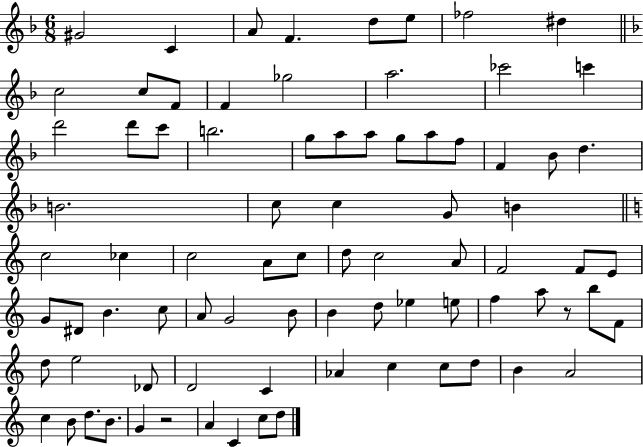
X:1
T:
M:6/8
L:1/8
K:F
^G4 C2 | A F3 d e | _f4 ^d2 ||
K:F
c4 c F | F2 _g4 | a6 | _c'4 =c'2 |
d'4 d' c' | =b6 | g a a g a f | F2 B d3 |
=B6 | c c2 G =B2 ||
K:C
c4 _c2 | c4 A c | d c4 A | F4 F E |
G ^D B3 c | A G4 B | B2 d _e2 =e | f2 a z b F |
d e4 _D | D4 C2 | _A2 c2 c d | B2 A4 |
c2 B d3/2 B3/2 | G2 z4 | A2 C2 c d |]